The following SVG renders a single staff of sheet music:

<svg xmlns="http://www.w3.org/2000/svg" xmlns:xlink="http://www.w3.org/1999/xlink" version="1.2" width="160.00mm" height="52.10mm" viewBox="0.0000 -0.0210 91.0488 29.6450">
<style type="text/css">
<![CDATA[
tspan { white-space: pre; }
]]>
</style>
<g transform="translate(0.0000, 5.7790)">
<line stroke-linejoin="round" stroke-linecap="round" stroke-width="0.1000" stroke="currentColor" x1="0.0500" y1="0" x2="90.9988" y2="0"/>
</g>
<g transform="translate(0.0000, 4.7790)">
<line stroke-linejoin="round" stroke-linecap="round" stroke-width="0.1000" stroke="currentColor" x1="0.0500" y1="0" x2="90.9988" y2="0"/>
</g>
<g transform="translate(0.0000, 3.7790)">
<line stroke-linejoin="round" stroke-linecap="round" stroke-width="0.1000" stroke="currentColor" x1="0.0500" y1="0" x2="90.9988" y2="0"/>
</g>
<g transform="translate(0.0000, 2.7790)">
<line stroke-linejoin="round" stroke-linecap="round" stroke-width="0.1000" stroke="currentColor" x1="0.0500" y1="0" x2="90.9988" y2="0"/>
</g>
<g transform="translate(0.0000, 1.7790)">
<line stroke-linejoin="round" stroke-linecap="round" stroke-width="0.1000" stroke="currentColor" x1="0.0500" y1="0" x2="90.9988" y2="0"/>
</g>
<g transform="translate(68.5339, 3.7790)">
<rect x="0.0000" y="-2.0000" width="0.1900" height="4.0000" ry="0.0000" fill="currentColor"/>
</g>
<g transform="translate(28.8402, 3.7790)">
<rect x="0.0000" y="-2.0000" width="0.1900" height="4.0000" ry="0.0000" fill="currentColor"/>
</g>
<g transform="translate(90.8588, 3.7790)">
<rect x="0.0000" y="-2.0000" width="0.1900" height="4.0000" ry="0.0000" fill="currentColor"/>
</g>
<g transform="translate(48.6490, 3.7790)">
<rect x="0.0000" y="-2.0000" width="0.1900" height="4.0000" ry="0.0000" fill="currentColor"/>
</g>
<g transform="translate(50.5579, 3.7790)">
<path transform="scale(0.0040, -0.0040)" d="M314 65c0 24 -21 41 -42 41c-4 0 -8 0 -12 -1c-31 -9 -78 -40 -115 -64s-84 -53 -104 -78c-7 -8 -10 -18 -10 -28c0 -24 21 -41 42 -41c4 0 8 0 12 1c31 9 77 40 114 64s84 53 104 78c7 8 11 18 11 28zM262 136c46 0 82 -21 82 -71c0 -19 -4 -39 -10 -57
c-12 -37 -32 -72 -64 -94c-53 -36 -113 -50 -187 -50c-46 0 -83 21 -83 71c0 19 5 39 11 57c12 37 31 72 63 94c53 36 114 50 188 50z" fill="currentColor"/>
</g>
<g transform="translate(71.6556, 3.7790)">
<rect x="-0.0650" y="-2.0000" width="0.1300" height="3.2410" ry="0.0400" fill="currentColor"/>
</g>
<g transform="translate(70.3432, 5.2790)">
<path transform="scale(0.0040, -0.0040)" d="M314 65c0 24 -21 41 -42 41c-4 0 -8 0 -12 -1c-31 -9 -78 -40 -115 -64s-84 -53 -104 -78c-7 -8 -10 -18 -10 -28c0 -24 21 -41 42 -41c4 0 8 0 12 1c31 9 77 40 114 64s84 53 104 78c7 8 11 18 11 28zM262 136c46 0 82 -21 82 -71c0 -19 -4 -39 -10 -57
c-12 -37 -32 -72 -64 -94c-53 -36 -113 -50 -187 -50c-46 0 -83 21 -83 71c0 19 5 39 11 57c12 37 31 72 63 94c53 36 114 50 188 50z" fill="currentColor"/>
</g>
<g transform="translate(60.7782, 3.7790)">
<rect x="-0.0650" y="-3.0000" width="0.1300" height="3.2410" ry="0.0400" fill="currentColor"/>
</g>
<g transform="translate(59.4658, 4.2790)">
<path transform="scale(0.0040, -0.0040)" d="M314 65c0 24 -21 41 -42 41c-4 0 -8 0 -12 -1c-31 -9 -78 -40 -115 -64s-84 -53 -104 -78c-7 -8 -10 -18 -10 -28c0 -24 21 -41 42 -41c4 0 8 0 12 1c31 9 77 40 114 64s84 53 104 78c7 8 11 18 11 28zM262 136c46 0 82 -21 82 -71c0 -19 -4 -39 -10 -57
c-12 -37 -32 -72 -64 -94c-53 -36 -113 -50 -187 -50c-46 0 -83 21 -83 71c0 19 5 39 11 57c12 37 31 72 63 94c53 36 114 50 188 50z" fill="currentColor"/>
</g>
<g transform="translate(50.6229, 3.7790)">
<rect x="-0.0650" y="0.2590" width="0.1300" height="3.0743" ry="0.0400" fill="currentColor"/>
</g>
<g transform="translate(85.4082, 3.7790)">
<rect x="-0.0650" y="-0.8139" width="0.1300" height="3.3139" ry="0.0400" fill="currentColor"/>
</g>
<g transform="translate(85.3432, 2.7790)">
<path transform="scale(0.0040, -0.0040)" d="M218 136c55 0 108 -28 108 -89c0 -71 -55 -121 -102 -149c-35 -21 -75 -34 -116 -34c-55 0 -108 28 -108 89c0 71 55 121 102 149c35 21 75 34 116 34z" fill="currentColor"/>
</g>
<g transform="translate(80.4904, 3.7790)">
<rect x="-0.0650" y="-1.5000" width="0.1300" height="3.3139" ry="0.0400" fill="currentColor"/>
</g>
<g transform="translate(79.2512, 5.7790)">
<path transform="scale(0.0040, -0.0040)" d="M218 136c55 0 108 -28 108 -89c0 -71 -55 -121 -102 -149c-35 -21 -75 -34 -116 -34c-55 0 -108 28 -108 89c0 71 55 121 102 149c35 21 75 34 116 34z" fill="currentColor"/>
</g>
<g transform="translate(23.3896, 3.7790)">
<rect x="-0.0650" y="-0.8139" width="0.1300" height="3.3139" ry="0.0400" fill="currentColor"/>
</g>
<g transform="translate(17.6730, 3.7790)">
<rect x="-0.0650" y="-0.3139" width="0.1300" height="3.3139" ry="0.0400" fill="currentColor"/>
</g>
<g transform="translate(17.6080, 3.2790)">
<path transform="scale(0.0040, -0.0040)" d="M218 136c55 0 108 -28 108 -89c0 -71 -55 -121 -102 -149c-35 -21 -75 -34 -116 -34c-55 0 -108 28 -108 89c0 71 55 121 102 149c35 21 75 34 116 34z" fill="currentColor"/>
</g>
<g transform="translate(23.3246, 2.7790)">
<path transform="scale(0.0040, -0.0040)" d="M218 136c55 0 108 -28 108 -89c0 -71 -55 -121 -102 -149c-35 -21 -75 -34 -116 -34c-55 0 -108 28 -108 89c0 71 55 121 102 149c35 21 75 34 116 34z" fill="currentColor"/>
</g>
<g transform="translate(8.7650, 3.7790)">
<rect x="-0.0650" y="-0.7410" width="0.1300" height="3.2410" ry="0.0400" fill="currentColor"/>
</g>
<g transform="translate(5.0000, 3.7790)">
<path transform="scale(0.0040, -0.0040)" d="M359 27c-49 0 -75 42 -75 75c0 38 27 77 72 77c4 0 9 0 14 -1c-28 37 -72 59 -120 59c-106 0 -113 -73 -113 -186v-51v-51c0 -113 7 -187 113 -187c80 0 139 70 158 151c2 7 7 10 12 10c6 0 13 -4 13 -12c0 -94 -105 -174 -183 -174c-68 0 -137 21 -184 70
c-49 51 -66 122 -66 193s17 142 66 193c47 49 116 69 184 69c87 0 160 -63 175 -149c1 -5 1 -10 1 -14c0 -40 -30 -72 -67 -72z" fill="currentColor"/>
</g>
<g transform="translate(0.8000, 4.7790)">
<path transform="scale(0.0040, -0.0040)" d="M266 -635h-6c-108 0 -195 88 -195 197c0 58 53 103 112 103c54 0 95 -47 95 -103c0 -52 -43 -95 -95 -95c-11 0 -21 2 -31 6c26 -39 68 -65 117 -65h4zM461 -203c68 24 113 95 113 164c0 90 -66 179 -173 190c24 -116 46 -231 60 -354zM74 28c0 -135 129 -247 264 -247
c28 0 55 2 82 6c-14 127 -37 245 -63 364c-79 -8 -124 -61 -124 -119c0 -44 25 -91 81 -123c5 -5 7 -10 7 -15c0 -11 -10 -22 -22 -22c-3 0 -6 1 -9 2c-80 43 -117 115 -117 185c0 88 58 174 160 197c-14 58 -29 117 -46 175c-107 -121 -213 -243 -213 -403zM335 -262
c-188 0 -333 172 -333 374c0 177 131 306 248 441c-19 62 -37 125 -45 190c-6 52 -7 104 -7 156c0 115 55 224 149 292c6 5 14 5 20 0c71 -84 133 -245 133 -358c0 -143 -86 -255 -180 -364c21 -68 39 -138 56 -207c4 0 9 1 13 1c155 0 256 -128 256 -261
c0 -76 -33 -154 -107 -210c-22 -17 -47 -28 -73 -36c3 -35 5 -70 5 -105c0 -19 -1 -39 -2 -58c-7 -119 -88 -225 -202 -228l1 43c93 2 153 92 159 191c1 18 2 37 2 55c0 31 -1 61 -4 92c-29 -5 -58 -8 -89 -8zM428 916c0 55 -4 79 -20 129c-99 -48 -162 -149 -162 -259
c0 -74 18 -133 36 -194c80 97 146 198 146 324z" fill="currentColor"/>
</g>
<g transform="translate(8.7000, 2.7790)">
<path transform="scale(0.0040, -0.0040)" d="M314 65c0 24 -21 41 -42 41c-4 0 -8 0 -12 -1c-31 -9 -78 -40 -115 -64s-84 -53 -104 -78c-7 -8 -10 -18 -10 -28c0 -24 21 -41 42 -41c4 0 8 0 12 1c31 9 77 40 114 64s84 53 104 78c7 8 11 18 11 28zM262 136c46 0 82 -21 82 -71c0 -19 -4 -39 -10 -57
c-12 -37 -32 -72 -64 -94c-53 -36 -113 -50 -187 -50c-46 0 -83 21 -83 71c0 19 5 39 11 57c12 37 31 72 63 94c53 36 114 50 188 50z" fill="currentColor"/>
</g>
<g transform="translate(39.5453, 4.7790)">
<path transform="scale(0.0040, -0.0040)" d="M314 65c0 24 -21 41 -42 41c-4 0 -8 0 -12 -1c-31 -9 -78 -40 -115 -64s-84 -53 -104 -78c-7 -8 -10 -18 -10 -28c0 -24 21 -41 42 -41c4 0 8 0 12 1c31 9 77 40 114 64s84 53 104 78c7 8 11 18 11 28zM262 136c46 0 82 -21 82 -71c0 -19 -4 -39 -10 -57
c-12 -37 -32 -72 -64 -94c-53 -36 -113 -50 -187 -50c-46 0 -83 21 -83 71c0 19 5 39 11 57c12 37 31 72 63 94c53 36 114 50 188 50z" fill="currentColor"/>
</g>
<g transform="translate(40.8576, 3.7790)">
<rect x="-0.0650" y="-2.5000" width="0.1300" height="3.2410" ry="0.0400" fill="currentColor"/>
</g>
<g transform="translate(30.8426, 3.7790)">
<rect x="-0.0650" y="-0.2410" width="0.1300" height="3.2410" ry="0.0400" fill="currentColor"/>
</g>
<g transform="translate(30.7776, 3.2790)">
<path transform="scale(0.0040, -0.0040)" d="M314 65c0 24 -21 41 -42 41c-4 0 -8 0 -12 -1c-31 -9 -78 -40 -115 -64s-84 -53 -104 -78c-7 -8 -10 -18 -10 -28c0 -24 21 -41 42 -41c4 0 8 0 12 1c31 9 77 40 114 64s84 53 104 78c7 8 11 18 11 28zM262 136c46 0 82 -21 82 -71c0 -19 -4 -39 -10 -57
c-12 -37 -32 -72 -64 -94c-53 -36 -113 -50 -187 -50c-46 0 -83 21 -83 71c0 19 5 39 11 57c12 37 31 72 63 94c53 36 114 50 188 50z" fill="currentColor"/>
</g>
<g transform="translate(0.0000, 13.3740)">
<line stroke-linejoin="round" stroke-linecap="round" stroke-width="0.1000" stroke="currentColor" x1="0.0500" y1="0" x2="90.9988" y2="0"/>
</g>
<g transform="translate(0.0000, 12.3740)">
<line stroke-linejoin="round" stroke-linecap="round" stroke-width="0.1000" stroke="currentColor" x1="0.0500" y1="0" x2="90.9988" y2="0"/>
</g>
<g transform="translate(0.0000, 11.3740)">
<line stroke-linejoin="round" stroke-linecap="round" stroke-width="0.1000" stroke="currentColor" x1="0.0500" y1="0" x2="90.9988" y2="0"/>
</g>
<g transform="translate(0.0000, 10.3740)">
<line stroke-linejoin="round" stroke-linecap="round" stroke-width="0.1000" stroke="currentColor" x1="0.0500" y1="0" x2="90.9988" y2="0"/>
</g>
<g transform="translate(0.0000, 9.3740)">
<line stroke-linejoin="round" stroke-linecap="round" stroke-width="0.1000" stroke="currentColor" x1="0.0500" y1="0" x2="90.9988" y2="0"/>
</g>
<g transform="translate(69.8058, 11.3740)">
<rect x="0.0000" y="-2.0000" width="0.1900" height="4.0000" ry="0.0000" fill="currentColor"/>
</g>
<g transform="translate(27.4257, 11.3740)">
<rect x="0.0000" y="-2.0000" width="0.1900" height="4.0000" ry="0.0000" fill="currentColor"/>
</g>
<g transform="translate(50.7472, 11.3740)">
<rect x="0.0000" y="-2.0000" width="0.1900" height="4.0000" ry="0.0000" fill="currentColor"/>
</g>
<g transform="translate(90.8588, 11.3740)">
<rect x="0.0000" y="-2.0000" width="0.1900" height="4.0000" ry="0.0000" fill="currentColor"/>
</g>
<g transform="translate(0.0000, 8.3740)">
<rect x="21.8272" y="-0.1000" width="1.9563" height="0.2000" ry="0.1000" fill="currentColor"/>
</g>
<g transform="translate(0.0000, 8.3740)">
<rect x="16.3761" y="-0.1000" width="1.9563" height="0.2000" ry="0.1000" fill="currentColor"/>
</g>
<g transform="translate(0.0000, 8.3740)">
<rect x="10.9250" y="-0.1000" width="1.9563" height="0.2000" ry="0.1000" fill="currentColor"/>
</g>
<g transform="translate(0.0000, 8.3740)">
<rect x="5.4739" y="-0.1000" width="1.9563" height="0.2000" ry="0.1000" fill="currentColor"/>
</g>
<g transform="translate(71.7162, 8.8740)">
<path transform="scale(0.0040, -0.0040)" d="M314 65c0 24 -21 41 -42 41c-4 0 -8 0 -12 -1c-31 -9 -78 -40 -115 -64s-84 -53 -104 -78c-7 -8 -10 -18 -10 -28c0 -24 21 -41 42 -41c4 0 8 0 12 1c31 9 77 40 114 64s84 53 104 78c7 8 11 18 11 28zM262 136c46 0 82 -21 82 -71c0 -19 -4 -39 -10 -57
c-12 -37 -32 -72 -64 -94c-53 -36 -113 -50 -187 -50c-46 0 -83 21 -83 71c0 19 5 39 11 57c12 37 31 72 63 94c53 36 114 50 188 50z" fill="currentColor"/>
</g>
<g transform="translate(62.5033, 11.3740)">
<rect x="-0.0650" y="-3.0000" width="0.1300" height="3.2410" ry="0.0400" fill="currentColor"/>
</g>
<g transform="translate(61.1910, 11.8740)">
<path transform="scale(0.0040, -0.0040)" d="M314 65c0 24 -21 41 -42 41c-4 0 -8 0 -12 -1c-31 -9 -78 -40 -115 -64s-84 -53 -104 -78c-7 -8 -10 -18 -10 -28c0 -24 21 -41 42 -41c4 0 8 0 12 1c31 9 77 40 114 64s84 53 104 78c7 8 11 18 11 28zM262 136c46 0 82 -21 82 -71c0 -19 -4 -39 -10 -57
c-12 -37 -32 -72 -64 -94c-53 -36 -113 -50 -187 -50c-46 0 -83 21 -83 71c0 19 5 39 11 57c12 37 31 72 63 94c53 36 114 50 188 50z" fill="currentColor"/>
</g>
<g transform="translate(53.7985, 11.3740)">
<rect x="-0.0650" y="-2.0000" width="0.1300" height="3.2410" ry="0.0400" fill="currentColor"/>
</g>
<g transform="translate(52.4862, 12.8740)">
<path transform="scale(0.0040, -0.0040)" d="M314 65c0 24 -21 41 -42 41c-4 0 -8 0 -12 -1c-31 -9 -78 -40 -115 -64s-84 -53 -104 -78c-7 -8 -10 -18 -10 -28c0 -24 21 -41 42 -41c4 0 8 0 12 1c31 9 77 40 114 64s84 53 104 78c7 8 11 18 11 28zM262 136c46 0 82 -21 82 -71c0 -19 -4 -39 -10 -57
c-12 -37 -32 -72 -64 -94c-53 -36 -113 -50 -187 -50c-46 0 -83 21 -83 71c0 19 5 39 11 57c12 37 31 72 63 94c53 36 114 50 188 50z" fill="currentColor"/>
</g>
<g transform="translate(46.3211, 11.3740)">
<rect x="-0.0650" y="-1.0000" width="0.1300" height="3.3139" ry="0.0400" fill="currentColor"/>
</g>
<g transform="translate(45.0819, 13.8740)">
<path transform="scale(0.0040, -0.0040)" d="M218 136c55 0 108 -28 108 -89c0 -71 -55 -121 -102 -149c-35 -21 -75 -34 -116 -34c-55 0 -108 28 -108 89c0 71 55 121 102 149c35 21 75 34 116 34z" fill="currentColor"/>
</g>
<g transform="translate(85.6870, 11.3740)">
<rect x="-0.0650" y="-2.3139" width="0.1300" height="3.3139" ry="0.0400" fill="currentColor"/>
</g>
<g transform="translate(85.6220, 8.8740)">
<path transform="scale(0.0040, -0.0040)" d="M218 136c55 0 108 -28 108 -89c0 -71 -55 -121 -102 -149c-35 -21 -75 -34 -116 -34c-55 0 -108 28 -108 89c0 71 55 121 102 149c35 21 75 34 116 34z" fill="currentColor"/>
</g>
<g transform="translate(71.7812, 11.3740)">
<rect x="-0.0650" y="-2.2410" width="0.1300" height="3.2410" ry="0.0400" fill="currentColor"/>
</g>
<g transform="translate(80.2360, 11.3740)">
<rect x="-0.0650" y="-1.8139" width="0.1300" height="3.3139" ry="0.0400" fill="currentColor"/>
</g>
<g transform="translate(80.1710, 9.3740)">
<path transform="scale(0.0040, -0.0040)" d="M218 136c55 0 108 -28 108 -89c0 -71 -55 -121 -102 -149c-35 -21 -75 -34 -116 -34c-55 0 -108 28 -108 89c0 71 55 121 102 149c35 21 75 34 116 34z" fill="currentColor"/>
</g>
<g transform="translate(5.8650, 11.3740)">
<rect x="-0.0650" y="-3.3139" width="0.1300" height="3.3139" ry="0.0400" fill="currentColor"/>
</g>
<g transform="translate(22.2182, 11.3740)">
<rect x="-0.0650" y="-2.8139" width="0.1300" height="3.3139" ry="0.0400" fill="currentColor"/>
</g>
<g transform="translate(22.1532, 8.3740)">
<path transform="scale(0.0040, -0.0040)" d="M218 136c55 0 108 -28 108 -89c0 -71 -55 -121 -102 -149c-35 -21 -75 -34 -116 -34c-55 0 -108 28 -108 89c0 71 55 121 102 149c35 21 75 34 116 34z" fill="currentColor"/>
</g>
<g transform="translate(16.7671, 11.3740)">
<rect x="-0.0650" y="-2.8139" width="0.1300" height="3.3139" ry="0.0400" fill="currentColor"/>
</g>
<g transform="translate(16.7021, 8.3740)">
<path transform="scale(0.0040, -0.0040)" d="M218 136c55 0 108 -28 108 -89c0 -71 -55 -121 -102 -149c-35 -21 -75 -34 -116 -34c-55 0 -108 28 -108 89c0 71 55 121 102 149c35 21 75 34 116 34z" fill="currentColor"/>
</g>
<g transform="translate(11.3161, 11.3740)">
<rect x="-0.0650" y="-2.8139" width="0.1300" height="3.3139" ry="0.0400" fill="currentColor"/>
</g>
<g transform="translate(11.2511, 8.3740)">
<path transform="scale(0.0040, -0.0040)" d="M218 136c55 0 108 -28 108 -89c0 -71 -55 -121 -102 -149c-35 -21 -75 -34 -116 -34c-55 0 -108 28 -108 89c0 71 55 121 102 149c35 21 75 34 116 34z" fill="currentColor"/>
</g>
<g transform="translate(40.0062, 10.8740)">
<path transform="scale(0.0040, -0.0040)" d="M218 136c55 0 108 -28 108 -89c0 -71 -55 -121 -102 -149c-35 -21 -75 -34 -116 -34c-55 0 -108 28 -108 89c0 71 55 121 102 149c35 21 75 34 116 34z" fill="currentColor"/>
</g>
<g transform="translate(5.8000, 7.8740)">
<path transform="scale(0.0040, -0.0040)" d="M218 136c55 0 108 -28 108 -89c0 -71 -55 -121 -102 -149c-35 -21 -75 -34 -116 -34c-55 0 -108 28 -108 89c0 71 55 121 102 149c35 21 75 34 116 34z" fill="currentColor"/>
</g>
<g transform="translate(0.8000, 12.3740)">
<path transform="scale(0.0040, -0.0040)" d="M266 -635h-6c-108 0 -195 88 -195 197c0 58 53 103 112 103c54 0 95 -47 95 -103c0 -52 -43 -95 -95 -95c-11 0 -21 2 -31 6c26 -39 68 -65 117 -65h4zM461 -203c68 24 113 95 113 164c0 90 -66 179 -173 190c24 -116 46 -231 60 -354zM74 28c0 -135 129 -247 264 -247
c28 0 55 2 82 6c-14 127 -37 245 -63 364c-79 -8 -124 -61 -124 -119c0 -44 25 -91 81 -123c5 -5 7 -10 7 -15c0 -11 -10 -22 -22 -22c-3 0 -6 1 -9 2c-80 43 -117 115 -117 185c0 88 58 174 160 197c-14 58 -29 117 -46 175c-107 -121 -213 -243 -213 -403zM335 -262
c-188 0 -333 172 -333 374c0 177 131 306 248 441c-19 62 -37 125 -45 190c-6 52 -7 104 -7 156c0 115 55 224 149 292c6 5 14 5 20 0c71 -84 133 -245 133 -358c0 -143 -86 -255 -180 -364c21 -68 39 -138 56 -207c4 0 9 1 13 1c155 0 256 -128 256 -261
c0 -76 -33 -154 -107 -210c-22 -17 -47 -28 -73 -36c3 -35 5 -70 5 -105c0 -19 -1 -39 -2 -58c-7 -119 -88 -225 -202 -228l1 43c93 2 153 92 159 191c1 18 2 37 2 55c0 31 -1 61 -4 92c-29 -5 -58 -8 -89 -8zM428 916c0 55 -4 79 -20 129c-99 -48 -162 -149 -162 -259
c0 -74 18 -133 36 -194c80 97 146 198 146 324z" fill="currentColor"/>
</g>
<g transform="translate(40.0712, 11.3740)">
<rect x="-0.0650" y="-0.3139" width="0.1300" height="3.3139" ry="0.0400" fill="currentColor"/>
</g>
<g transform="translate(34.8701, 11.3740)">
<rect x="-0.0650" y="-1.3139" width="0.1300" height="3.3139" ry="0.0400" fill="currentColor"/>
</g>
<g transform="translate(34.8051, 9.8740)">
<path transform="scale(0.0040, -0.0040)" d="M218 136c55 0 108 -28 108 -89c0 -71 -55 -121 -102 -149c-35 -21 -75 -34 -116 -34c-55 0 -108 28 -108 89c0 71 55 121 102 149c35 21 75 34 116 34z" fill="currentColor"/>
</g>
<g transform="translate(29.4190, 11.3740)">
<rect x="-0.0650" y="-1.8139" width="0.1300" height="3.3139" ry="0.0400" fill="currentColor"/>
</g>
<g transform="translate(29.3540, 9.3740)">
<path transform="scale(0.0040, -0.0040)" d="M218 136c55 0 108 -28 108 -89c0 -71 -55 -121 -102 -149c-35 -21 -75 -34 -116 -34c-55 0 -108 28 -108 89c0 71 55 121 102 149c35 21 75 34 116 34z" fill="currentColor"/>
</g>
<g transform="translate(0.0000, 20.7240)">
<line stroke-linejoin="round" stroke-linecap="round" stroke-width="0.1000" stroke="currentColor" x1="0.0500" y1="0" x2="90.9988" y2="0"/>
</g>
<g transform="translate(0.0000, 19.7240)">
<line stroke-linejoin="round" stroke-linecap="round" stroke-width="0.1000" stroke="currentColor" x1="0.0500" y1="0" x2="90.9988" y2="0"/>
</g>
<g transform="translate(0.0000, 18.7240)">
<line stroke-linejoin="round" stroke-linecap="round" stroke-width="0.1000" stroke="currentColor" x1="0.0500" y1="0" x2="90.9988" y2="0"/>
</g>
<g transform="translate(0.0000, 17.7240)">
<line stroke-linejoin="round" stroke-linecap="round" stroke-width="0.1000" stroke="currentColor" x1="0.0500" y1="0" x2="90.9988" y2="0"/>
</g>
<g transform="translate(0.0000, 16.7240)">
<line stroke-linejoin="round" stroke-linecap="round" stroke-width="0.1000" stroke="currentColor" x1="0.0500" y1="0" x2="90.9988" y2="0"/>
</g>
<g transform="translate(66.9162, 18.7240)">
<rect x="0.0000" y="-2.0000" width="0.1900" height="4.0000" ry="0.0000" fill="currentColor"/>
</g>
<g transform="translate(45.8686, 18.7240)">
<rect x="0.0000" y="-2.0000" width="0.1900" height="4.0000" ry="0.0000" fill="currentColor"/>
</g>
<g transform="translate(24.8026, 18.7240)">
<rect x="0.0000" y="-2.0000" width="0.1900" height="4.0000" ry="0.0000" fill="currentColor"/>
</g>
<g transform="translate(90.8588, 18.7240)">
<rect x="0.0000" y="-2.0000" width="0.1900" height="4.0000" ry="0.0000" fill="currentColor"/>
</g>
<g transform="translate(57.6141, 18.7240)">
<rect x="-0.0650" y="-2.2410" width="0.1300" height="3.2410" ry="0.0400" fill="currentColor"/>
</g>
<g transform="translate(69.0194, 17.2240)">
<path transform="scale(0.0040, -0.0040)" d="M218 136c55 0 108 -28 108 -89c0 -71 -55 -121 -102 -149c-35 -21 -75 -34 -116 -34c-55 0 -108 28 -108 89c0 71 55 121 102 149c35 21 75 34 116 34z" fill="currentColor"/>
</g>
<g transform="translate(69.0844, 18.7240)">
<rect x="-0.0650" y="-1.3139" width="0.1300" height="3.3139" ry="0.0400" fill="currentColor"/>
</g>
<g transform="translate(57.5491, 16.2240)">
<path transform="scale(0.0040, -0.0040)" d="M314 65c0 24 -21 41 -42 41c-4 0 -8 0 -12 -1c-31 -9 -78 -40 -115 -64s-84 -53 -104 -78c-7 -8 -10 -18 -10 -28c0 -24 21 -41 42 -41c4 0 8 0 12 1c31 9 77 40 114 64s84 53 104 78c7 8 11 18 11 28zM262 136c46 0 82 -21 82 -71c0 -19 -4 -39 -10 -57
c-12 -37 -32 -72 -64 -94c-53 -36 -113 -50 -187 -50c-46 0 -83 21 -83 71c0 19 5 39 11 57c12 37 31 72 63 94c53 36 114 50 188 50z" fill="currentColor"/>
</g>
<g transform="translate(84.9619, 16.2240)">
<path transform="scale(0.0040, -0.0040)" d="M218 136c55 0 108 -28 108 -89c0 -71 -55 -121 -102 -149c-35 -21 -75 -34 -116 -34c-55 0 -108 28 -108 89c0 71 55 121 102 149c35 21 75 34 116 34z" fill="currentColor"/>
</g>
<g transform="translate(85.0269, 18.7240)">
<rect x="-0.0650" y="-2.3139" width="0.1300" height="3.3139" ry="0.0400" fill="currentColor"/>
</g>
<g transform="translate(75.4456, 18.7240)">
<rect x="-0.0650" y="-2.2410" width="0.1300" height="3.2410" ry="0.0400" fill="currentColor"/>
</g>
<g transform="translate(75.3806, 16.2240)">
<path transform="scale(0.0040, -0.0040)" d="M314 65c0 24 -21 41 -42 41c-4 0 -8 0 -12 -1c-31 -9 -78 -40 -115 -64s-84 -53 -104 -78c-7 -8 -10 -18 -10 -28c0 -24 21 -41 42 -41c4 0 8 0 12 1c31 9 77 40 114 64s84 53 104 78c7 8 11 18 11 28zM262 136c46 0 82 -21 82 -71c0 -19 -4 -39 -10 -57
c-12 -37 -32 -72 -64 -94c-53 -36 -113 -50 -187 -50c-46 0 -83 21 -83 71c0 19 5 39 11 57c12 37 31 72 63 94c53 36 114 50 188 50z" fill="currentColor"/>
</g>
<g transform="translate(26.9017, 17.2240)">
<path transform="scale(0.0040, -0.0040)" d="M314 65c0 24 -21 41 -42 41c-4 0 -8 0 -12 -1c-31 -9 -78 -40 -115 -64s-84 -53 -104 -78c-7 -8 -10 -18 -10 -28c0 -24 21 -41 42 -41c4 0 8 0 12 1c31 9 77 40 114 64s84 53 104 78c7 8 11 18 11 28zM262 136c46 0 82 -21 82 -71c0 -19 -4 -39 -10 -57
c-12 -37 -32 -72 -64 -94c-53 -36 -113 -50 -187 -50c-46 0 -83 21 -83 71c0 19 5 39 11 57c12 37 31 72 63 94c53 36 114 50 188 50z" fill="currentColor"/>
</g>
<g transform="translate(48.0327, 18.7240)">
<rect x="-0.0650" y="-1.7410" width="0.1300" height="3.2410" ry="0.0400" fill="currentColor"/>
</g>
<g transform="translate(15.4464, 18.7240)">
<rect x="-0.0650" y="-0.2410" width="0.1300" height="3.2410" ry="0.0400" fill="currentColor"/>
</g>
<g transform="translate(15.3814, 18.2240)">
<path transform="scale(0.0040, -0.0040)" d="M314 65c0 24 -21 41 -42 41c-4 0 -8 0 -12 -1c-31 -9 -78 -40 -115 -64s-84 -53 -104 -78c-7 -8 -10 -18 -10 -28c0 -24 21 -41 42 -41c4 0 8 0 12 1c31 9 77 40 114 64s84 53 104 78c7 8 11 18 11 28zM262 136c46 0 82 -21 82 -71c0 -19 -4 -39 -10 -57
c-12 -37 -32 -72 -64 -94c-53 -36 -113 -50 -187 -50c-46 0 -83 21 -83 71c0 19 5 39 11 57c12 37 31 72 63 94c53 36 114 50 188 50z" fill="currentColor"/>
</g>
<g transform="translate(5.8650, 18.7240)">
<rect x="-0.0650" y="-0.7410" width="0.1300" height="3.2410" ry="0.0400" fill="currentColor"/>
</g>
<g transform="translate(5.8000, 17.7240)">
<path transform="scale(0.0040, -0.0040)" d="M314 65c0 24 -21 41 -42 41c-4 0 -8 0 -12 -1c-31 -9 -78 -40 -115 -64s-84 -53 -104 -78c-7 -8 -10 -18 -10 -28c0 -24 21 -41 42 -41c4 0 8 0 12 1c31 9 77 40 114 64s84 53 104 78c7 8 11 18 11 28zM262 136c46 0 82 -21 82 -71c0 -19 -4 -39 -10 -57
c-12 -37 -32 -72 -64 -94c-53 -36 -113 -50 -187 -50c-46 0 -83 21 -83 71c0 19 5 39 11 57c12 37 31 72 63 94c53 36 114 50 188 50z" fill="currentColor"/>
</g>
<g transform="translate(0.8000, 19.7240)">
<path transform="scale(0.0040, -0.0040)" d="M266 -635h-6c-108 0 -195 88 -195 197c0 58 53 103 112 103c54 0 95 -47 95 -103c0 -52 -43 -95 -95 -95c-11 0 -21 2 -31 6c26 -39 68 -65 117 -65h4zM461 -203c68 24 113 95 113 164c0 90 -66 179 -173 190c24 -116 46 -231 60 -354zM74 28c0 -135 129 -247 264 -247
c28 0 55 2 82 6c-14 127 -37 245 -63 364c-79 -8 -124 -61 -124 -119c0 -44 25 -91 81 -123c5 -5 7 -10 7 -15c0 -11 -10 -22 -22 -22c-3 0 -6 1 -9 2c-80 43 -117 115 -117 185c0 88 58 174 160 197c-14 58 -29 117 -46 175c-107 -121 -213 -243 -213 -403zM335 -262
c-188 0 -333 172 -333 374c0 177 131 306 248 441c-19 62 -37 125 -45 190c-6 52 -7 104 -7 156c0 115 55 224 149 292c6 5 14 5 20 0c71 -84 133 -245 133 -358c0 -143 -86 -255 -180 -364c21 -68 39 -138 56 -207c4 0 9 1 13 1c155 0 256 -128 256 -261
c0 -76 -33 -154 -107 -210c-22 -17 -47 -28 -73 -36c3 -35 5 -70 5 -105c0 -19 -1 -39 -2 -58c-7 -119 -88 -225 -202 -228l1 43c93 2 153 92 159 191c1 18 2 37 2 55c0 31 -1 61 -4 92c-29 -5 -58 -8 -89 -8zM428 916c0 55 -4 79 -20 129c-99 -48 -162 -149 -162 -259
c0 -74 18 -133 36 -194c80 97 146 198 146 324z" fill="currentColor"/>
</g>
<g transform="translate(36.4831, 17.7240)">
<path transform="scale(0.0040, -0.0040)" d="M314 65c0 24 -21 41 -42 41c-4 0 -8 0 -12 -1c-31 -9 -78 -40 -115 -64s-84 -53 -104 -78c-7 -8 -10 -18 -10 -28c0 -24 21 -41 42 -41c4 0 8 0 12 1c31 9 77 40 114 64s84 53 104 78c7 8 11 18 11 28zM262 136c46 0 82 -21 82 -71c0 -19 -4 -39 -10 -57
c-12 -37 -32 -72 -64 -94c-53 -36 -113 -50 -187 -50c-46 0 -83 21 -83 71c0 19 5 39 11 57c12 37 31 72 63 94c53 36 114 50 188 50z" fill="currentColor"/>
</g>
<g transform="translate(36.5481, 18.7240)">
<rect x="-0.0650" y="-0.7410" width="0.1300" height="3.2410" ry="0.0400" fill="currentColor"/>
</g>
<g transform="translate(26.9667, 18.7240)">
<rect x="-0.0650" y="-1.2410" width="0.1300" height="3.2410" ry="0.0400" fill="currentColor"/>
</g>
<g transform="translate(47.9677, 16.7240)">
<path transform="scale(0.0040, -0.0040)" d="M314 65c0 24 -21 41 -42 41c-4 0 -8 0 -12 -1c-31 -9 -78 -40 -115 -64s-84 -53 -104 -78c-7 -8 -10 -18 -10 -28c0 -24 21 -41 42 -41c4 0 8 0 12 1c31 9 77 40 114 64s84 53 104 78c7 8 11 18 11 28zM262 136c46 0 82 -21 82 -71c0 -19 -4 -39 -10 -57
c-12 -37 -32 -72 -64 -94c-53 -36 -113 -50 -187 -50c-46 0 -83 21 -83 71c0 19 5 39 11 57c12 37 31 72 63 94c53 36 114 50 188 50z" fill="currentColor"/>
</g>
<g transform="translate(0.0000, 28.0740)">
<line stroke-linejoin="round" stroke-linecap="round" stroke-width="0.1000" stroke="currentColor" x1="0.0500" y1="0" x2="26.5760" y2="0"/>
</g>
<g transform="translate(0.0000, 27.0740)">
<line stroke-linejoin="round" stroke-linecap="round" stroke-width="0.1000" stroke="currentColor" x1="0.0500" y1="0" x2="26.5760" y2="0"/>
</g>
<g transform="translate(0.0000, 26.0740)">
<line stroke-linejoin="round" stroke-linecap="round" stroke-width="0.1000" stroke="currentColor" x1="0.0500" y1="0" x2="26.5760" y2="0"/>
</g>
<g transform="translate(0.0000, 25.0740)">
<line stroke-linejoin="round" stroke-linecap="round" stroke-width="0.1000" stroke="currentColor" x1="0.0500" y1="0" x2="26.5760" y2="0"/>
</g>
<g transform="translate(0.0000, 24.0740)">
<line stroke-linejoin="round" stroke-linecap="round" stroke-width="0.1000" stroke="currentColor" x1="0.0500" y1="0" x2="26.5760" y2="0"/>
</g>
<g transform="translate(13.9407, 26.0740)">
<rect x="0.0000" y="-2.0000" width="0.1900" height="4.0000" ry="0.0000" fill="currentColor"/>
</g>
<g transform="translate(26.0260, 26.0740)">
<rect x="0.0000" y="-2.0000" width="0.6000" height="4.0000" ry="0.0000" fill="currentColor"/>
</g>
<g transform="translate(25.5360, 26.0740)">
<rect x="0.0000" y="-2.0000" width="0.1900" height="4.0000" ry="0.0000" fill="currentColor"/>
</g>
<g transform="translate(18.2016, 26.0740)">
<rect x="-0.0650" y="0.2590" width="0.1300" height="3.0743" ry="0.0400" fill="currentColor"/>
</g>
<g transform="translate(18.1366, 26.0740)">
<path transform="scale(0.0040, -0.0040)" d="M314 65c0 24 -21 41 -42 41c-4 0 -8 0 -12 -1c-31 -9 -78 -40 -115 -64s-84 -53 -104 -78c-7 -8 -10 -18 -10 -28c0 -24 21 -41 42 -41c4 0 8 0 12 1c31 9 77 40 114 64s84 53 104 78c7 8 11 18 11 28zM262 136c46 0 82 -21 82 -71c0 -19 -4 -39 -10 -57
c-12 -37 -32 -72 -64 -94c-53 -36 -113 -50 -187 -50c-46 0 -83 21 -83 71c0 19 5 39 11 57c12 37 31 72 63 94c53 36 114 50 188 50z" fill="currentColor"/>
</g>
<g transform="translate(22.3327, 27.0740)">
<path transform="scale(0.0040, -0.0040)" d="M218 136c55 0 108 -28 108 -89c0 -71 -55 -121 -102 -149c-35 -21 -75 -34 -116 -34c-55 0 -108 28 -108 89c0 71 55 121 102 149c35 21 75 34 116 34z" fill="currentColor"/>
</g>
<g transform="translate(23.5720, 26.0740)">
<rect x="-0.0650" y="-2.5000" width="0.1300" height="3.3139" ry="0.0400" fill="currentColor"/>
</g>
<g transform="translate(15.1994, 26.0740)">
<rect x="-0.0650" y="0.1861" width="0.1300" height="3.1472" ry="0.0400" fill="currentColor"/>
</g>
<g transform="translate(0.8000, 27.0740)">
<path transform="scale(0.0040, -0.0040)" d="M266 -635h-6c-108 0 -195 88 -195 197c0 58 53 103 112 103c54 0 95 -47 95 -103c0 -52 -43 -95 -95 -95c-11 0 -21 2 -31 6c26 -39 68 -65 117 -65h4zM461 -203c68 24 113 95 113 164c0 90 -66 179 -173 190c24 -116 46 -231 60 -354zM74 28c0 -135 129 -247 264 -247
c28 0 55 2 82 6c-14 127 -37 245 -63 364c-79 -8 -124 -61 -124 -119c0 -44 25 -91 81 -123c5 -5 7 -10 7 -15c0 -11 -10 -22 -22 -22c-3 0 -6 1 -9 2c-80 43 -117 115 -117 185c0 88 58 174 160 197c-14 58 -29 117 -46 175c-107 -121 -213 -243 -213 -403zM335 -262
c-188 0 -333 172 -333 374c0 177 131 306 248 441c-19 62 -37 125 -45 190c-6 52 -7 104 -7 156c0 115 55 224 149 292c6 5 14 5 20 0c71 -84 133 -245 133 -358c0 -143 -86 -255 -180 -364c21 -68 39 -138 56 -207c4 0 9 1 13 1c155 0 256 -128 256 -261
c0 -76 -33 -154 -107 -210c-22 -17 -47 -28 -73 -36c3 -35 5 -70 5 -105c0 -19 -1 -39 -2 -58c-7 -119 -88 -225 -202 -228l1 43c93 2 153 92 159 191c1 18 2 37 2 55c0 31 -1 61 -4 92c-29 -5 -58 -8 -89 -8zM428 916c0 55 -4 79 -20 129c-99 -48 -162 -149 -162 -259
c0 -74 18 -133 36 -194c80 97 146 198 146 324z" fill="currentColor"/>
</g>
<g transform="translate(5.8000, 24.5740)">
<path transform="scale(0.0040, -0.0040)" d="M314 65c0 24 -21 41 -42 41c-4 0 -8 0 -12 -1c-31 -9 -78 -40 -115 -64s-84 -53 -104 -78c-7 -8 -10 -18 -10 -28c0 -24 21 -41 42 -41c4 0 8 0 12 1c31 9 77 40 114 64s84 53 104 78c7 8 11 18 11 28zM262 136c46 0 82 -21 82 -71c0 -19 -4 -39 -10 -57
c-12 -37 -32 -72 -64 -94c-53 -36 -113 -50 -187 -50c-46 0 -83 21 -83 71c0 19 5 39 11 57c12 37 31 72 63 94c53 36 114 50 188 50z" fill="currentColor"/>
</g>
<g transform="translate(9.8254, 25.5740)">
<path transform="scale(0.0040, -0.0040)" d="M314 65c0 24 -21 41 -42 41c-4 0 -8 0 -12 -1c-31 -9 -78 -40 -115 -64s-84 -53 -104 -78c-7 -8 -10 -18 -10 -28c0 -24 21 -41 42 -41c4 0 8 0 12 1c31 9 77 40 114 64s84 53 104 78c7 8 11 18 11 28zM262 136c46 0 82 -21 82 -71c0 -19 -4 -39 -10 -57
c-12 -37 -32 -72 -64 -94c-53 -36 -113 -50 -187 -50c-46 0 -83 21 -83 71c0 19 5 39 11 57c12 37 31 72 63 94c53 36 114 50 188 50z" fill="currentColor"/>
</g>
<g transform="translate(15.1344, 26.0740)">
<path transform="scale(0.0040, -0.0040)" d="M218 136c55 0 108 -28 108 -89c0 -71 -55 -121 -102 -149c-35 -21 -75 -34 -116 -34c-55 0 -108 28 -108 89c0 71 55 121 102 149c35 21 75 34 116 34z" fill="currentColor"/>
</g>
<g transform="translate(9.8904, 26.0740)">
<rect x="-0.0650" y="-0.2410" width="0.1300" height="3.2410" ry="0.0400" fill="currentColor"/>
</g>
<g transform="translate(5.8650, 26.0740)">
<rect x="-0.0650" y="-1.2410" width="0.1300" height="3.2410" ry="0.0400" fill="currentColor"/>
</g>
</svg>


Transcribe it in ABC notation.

X:1
T:
M:C
L:1/8
K:C
d4 c2 d2 | c4 G4 | B4 A4 | F4 E2 d2 |
b2 a2 a2 a2 | f2 e2 c2 D2 | F4 A4 | g4 f2 g2 |
d4 c4 | e4 d4 | f4 g4 | e2 g4 g2 |
e4 c4 | B2 B4 G2 |]